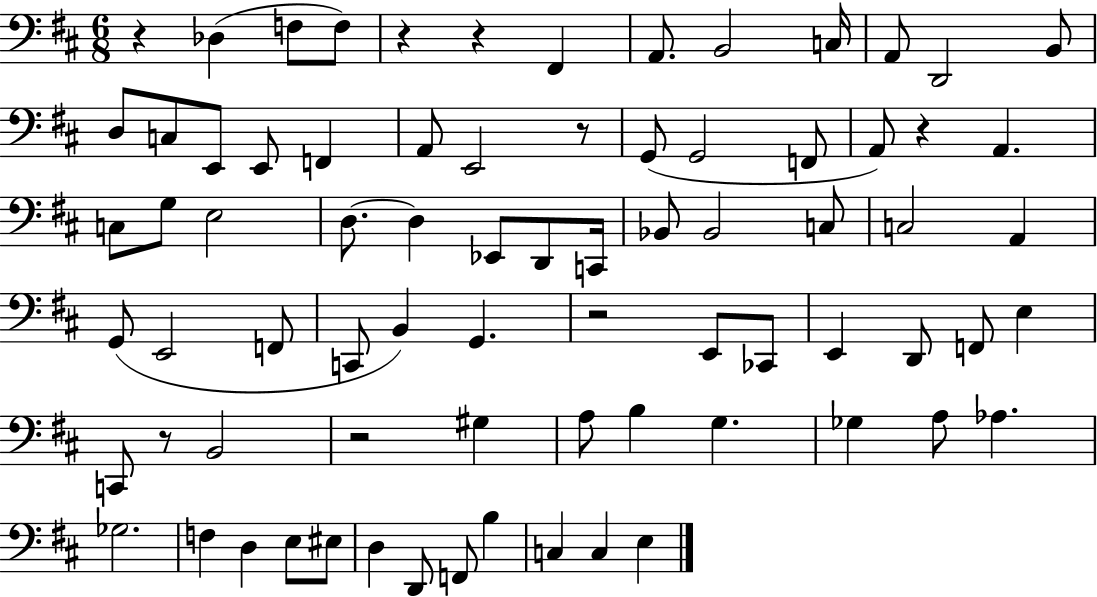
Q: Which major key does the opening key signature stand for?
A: D major